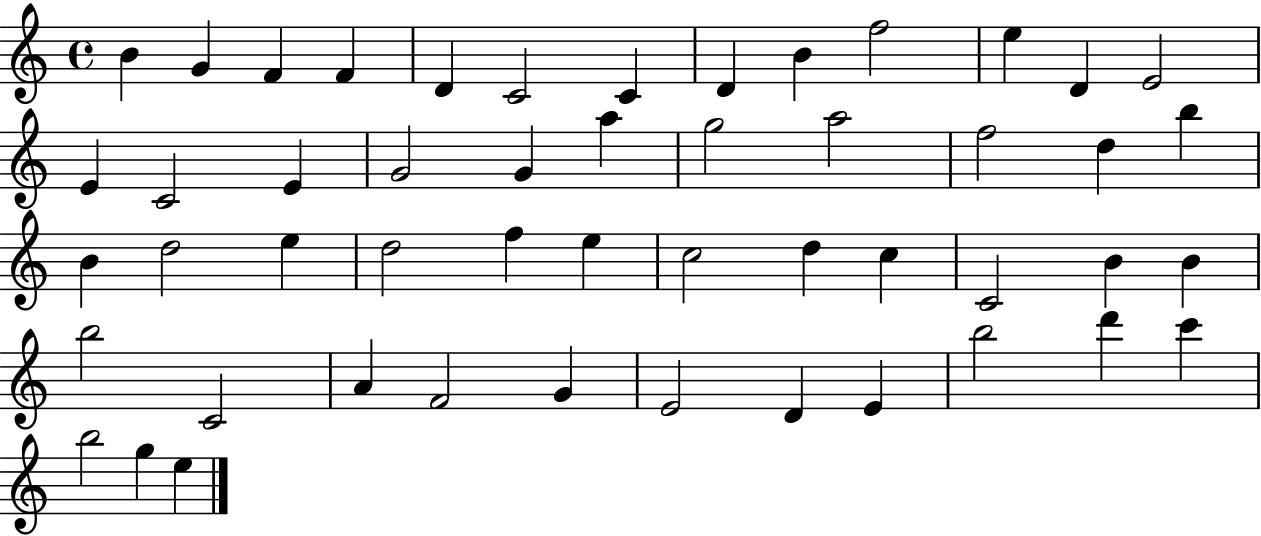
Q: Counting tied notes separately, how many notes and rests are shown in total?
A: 50